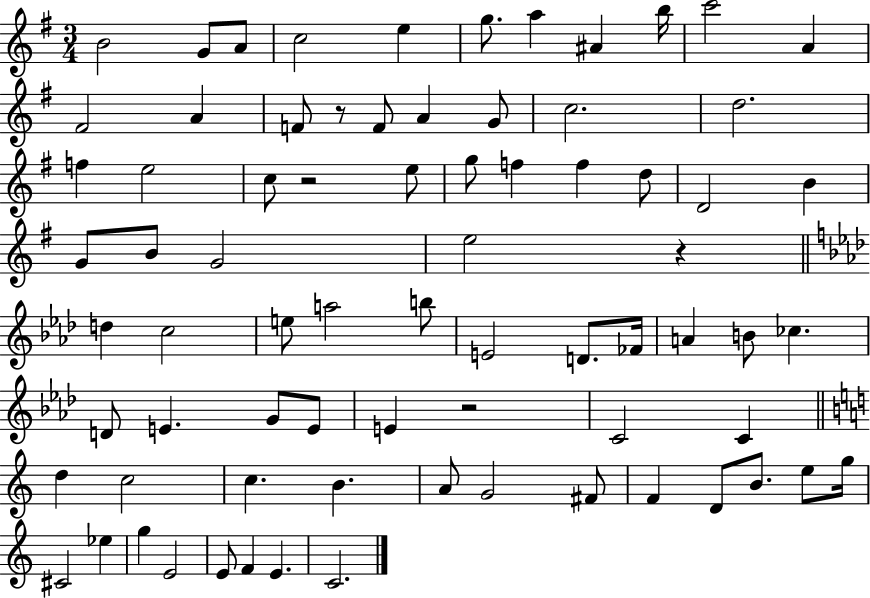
X:1
T:
M:3/4
L:1/8
K:G
B4 G A | c4 e2 | g3/2 a2 ^A2 b/2 | c'4 A2 |
F4 A2 | =F z =F A2 G | c6 | d6 |
=f2 e4 | c z4 e | g =f2 =f2 d | D4 B2 |
G B G4 | e4 z2 ||
K:Ab
=d2 c4 | =e =a4 =b | =E4 =D3/2 _F/2 | =A2 =B _c3 |
=D =E3 G =E | =E2 z4 | C4 C2 ||
K:C
d2 c4 | c3 B3 | A G4 ^F | F2 D B3/2 e g/2 |
^C4 _e2 | g2 E4 | E F2 E3 | C6 |]